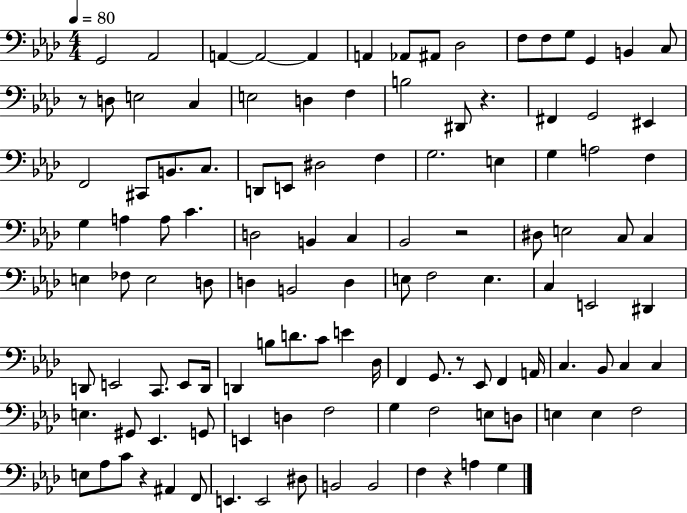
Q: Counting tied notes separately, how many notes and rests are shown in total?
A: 117